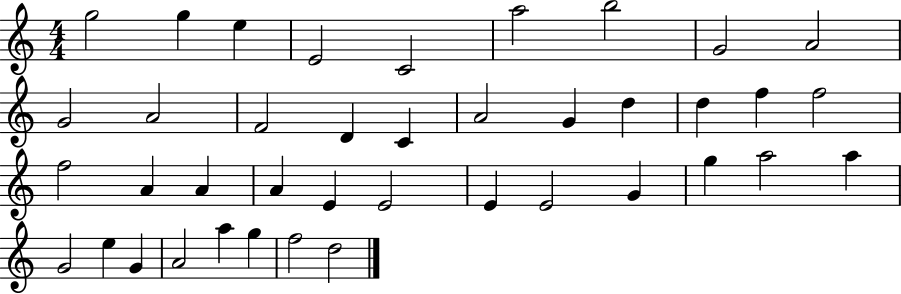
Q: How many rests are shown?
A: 0